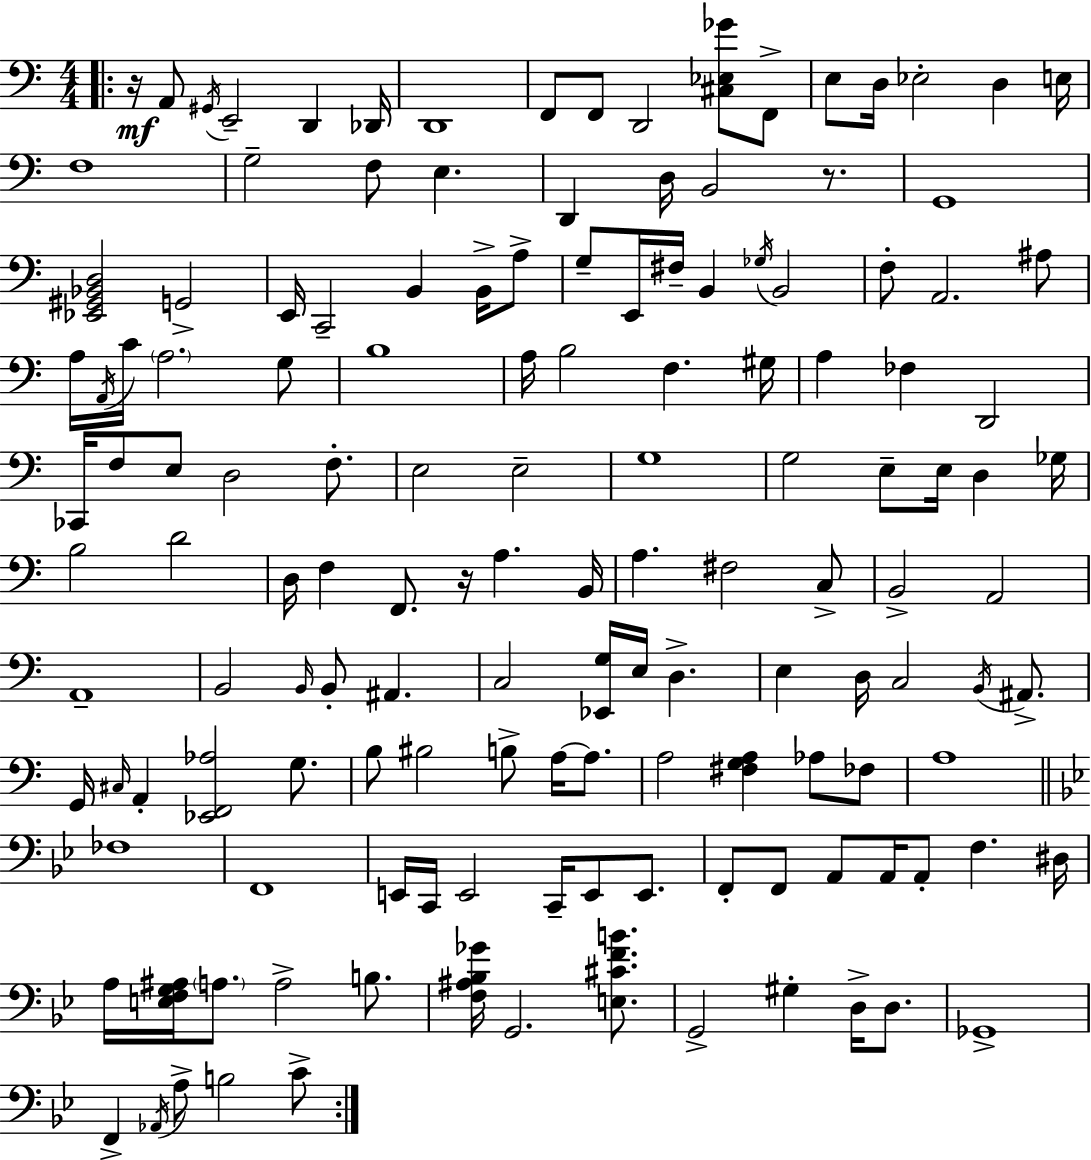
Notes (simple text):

R/s A2/e {G#2/s} E2/h D2/q Db2/s D2/w F2/e F2/e D2/h [C#3,Eb3,Gb4]/e F2/e E3/e D3/s Eb3/h D3/q E3/s F3/w G3/h F3/e E3/q. D2/q D3/s B2/h R/e. G2/w [Eb2,G#2,Bb2,D3]/h G2/h E2/s C2/h B2/q B2/s A3/e G3/e E2/s F#3/s B2/q {Gb3/s} B2/h F3/e A2/h. A#3/e A3/s {A2/s} C4/s A3/h. G3/e B3/w A3/s B3/h F3/q. G#3/s A3/q Fb3/q D2/h Cb2/s F3/e E3/e D3/h F3/e. E3/h E3/h G3/w G3/h E3/e E3/s D3/q Gb3/s B3/h D4/h D3/s F3/q F2/e. R/s A3/q. B2/s A3/q. F#3/h C3/e B2/h A2/h A2/w B2/h {B2/s} B2/e A#2/q. C3/h [Eb2,G3]/s E3/s D3/q. E3/q D3/s C3/h {B2/s} A#2/e. G2/s {C#3/s} A2/q [Eb2,F2,Ab3]/h G3/e. B3/e B#3/h B3/e A3/s A3/e. A3/h [F#3,G3,A3]/q Ab3/e Fb3/e A3/w Fb3/w F2/w E2/s C2/s E2/h C2/s E2/e E2/e. F2/e F2/e A2/e A2/s A2/e F3/q. D#3/s A3/s [E3,F3,G3,A#3]/s A3/e. A3/h B3/e. [F3,A#3,Bb3,Gb4]/s G2/h. [E3,C#4,F4,B4]/e. G2/h G#3/q D3/s D3/e. Gb2/w F2/q {Ab2/s} A3/e B3/h C4/e